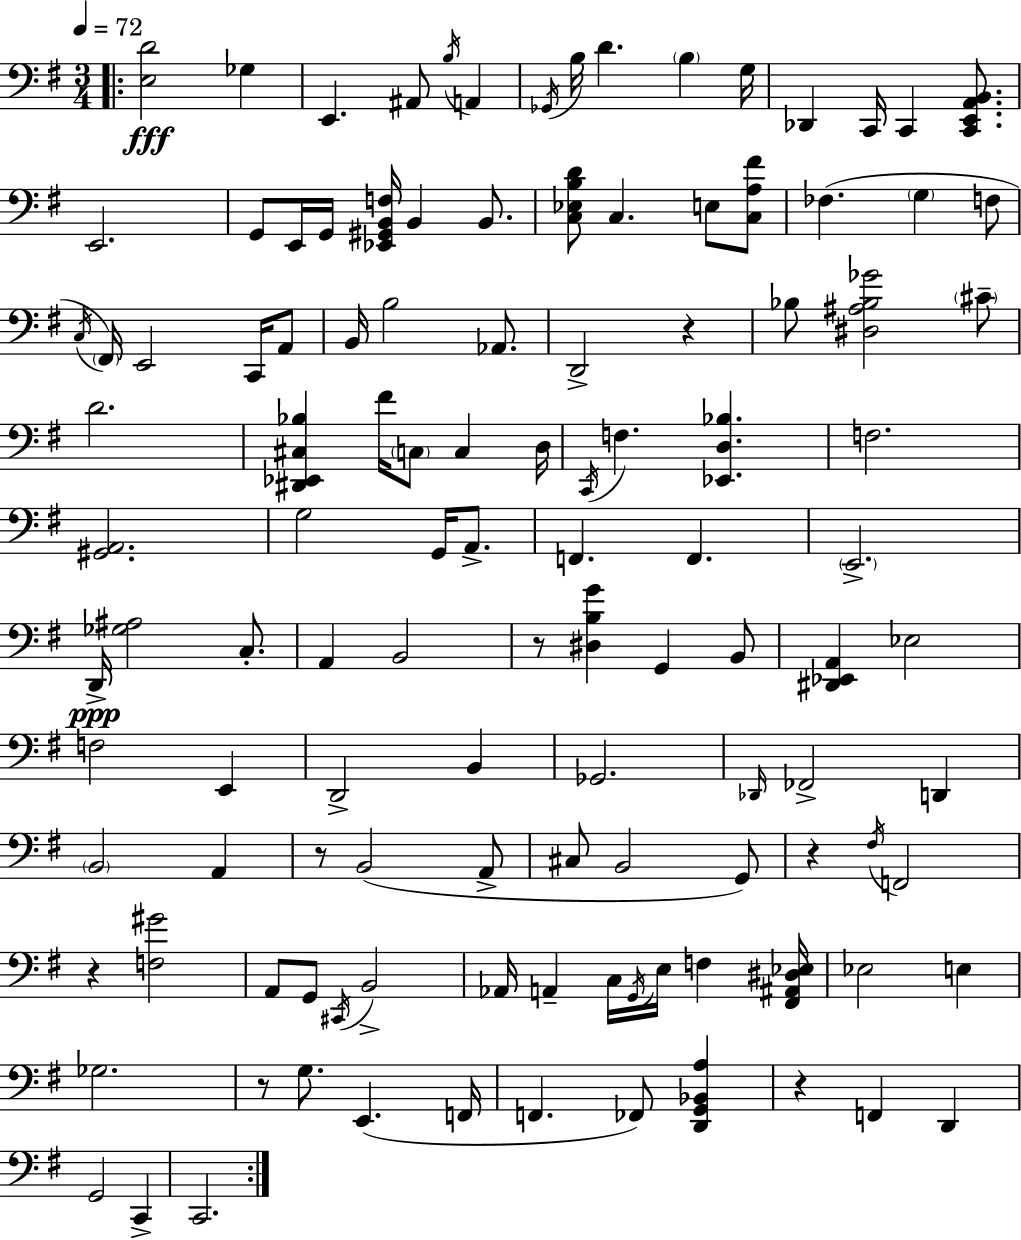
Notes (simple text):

[E3,D4]/h Gb3/q E2/q. A#2/e {B3/s} A2/q {Gb2/s} B3/s D4/q. B3/q G3/s Db2/q C2/s C2/q [C2,E2,A2,B2]/e. E2/h. G2/e E2/s G2/s [Eb2,G#2,B2,F3]/s B2/q B2/e. [C3,Eb3,B3,D4]/e C3/q. E3/e [C3,A3,F#4]/e Fb3/q. G3/q F3/e {C3/s} F#2/s E2/h C2/s A2/e B2/s B3/h Ab2/e. D2/h R/q Bb3/e [D#3,A#3,Bb3,Gb4]/h C#4/e D4/h. [D#2,Eb2,C#3,Bb3]/q F#4/s C3/e C3/q D3/s {C2/s} F3/q. [Eb2,D3,Bb3]/q. F3/h. [G#2,A2]/h. G3/h G2/s A2/e. F2/q. F2/q. E2/h. D2/s [Gb3,A#3]/h C3/e. A2/q B2/h R/e [D#3,B3,G4]/q G2/q B2/e [D#2,Eb2,A2]/q Eb3/h F3/h E2/q D2/h B2/q Gb2/h. {Db2/s} Fb2/h D2/q B2/h A2/q R/e B2/h A2/e C#3/e B2/h G2/e R/q {F#3/s} F2/h R/q [F3,G#4]/h A2/e G2/e {C#2/s} B2/h Ab2/s A2/q C3/s {G2/s} E3/s F3/q [F#2,A#2,D#3,Eb3]/s Eb3/h E3/q Gb3/h. R/e G3/e. E2/q. F2/s F2/q. Fb2/e [D2,G2,Bb2,A3]/q R/q F2/q D2/q G2/h C2/q C2/h.